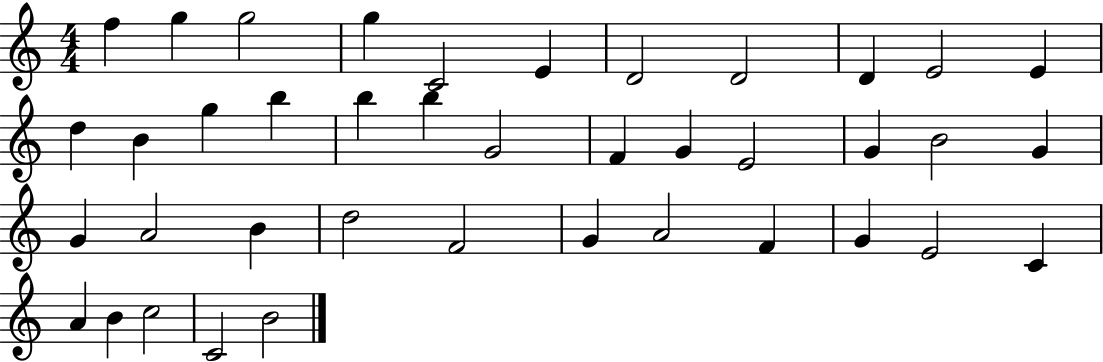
F5/q G5/q G5/h G5/q C4/h E4/q D4/h D4/h D4/q E4/h E4/q D5/q B4/q G5/q B5/q B5/q B5/q G4/h F4/q G4/q E4/h G4/q B4/h G4/q G4/q A4/h B4/q D5/h F4/h G4/q A4/h F4/q G4/q E4/h C4/q A4/q B4/q C5/h C4/h B4/h